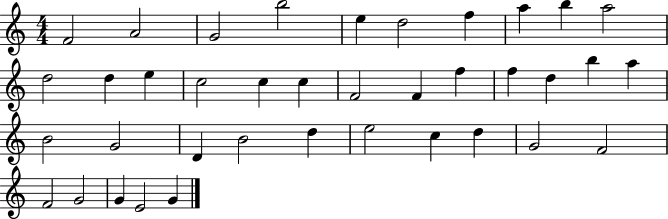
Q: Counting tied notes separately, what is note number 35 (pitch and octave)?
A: G4